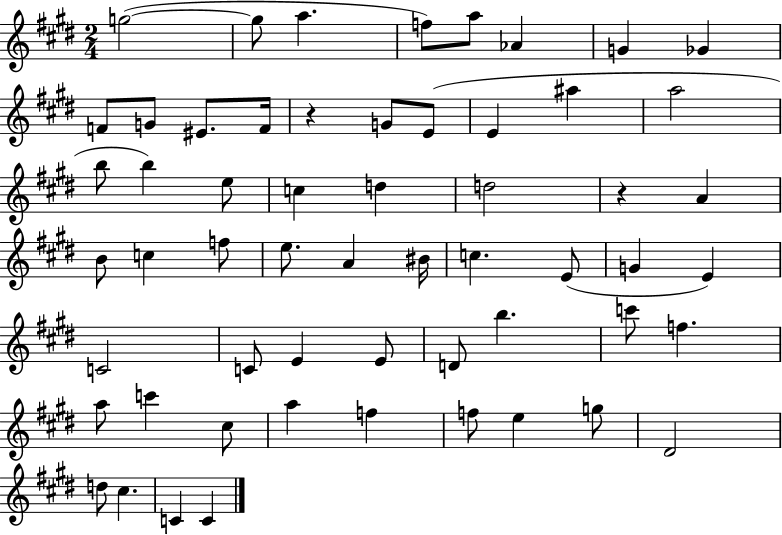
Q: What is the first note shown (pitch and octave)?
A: G5